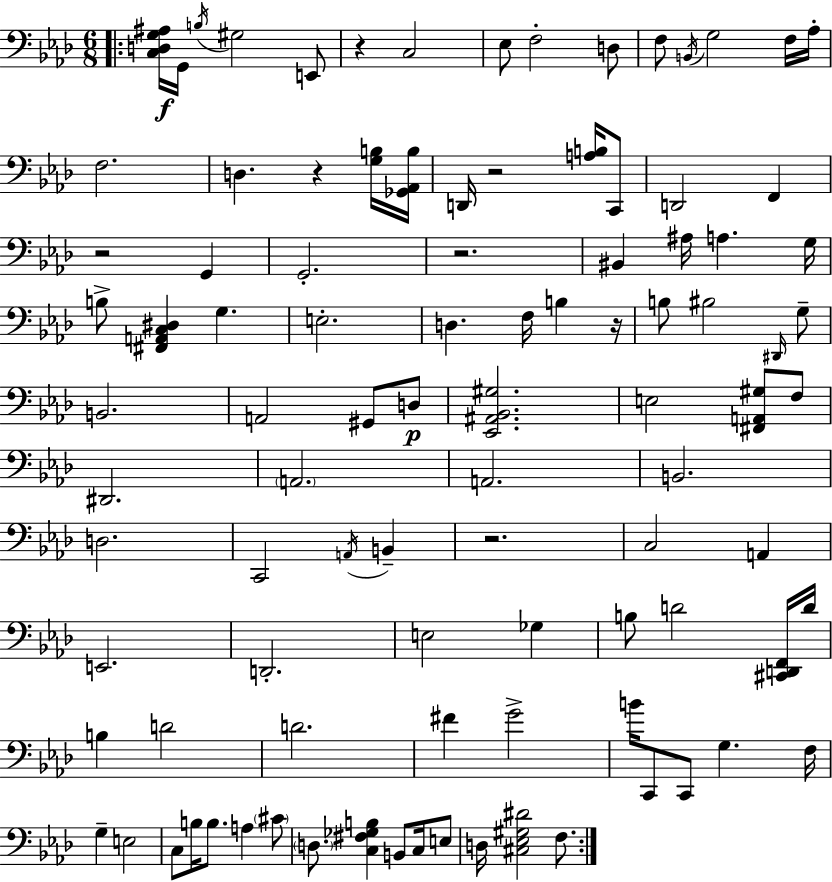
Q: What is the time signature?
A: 6/8